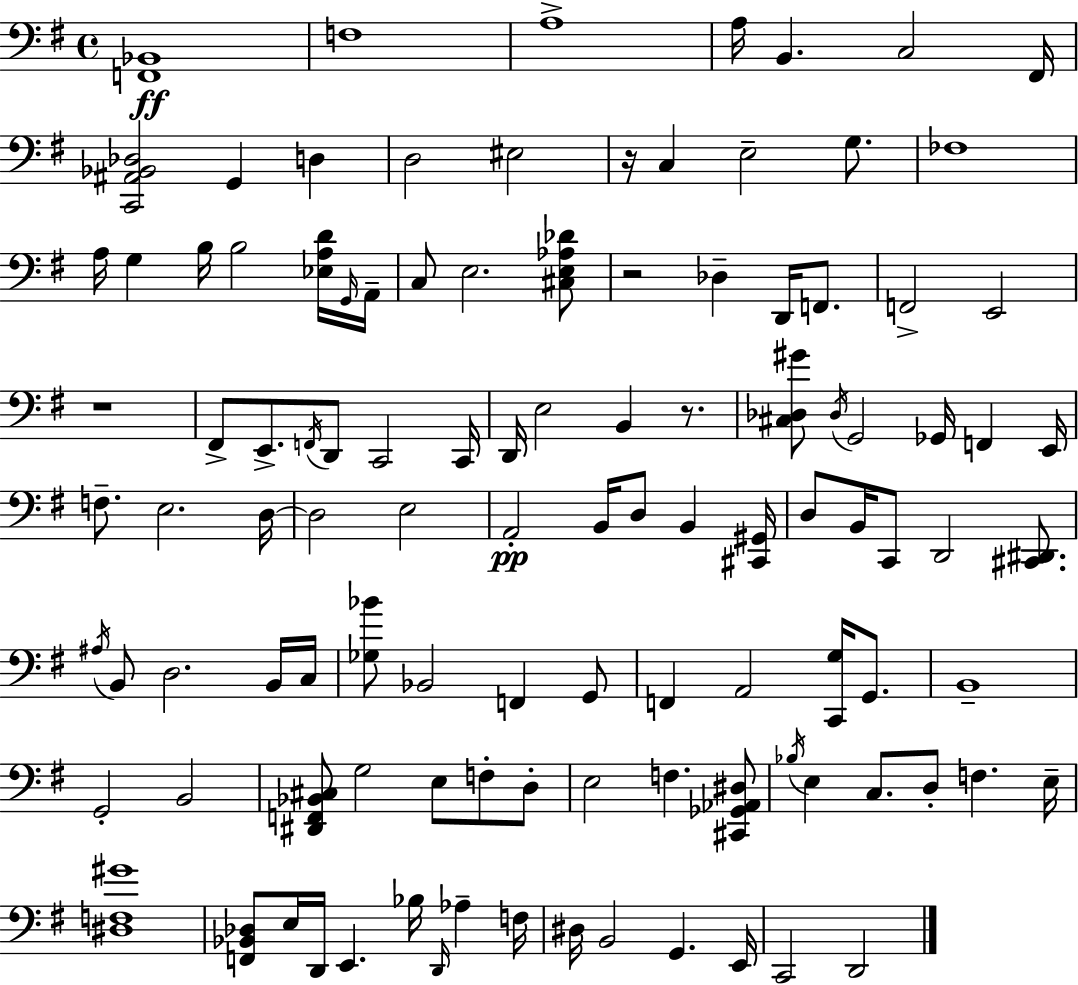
[F2,Bb2]/w F3/w A3/w A3/s B2/q. C3/h F#2/s [C2,A#2,Bb2,Db3]/h G2/q D3/q D3/h E#3/h R/s C3/q E3/h G3/e. Fb3/w A3/s G3/q B3/s B3/h [Eb3,A3,D4]/s {G2/s} A2/s C3/e E3/h. [C#3,E3,Ab3,Db4]/e R/h Db3/q D2/s F2/e. F2/h E2/h R/w F#2/e E2/e. {F2/s} D2/e C2/h C2/s D2/s E3/h B2/q R/e. [C#3,Db3,G#4]/e {Db3/s} G2/h Gb2/s F2/q E2/s F3/e. E3/h. D3/s D3/h E3/h A2/h B2/s D3/e B2/q [C#2,G#2]/s D3/e B2/s C2/e D2/h [C#2,D#2]/e. {A#3/s} B2/e D3/h. B2/s C3/s [Gb3,Bb4]/e Bb2/h F2/q G2/e F2/q A2/h [C2,G3]/s G2/e. B2/w G2/h B2/h [D#2,F2,Bb2,C#3]/e G3/h E3/e F3/e D3/e E3/h F3/q. [C#2,Gb2,Ab2,D#3]/e {Bb3/s} E3/q C3/e. D3/e F3/q. E3/s [D#3,F3,G#4]/w [F2,Bb2,Db3]/e E3/s D2/s E2/q. Bb3/s {D2/s} Ab3/q F3/s D#3/s B2/h G2/q. E2/s C2/h D2/h